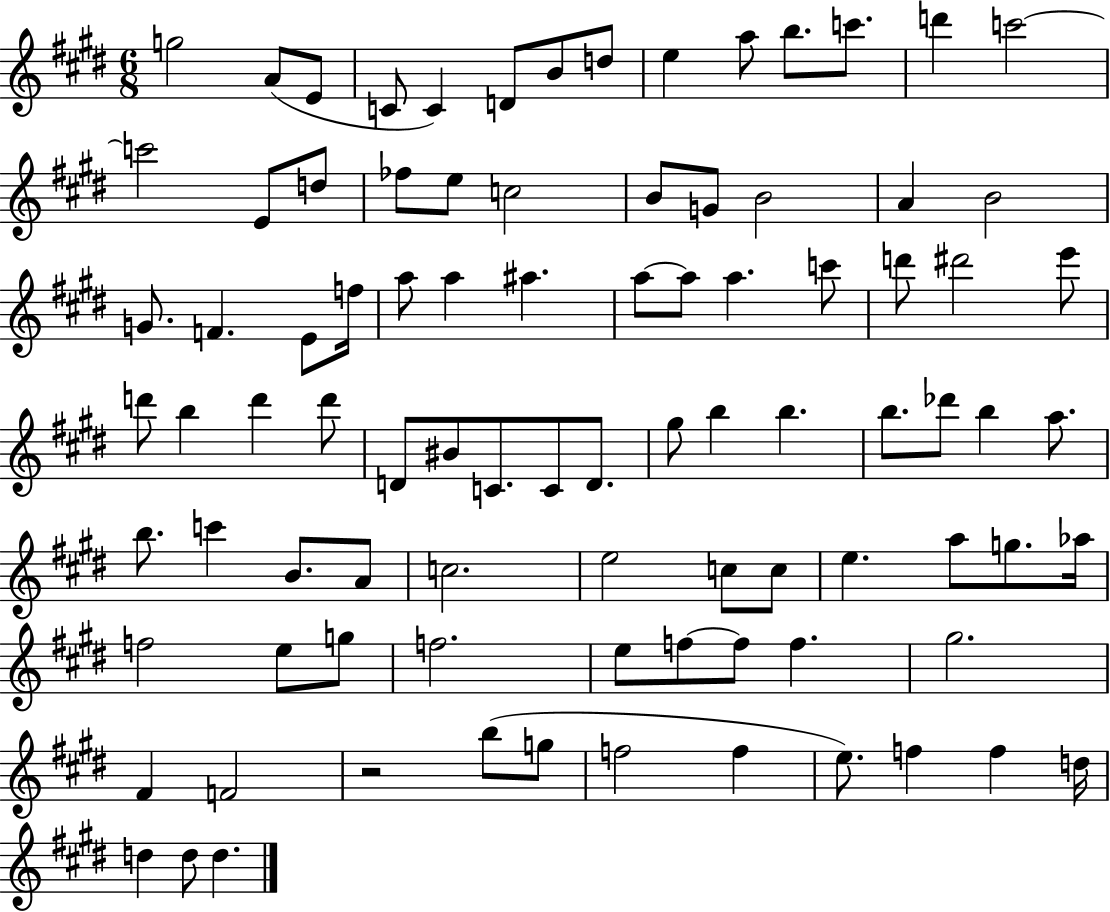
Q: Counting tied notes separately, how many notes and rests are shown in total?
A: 90